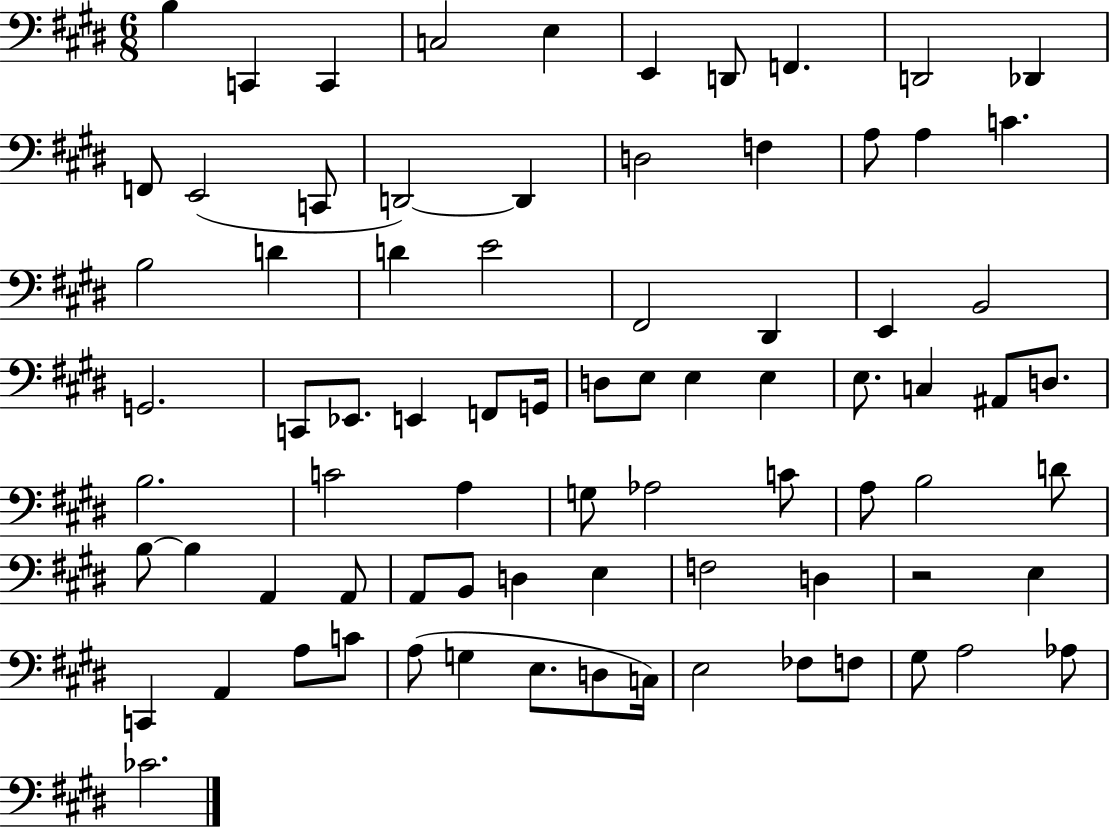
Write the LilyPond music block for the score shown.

{
  \clef bass
  \numericTimeSignature
  \time 6/8
  \key e \major
  b4 c,4 c,4 | c2 e4 | e,4 d,8 f,4. | d,2 des,4 | \break f,8 e,2( c,8 | d,2~) d,4 | d2 f4 | a8 a4 c'4. | \break b2 d'4 | d'4 e'2 | fis,2 dis,4 | e,4 b,2 | \break g,2. | c,8 ees,8. e,4 f,8 g,16 | d8 e8 e4 e4 | e8. c4 ais,8 d8. | \break b2. | c'2 a4 | g8 aes2 c'8 | a8 b2 d'8 | \break b8~ b4 a,4 a,8 | a,8 b,8 d4 e4 | f2 d4 | r2 e4 | \break c,4 a,4 a8 c'8 | a8( g4 e8. d8 c16) | e2 fes8 f8 | gis8 a2 aes8 | \break ces'2. | \bar "|."
}